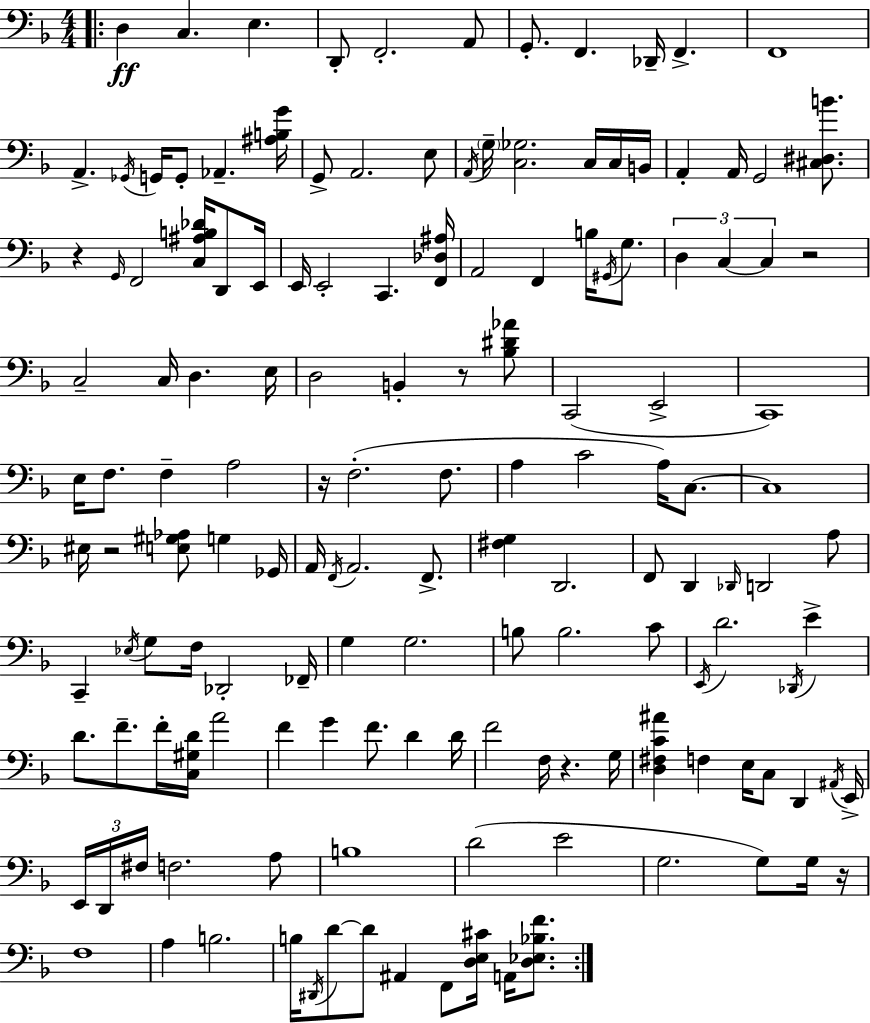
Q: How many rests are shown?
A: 7